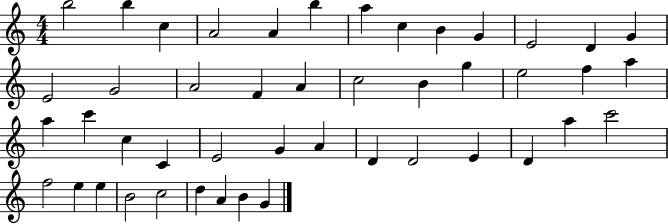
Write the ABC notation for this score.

X:1
T:
M:4/4
L:1/8
K:C
b4 b2 c2 | A4 A2 b2 | a2 c2 B2 G2 | E4 D2 G2 |
E4 G4 | A4 F2 A2 | c4 B2 g2 | e4 f2 a2 |
a2 c'2 c2 C2 | E4 G2 A2 | D2 D4 E2 | D2 a2 c'4 |
f4 e2 e2 | B4 c4 | d2 A2 B2 G2 |]